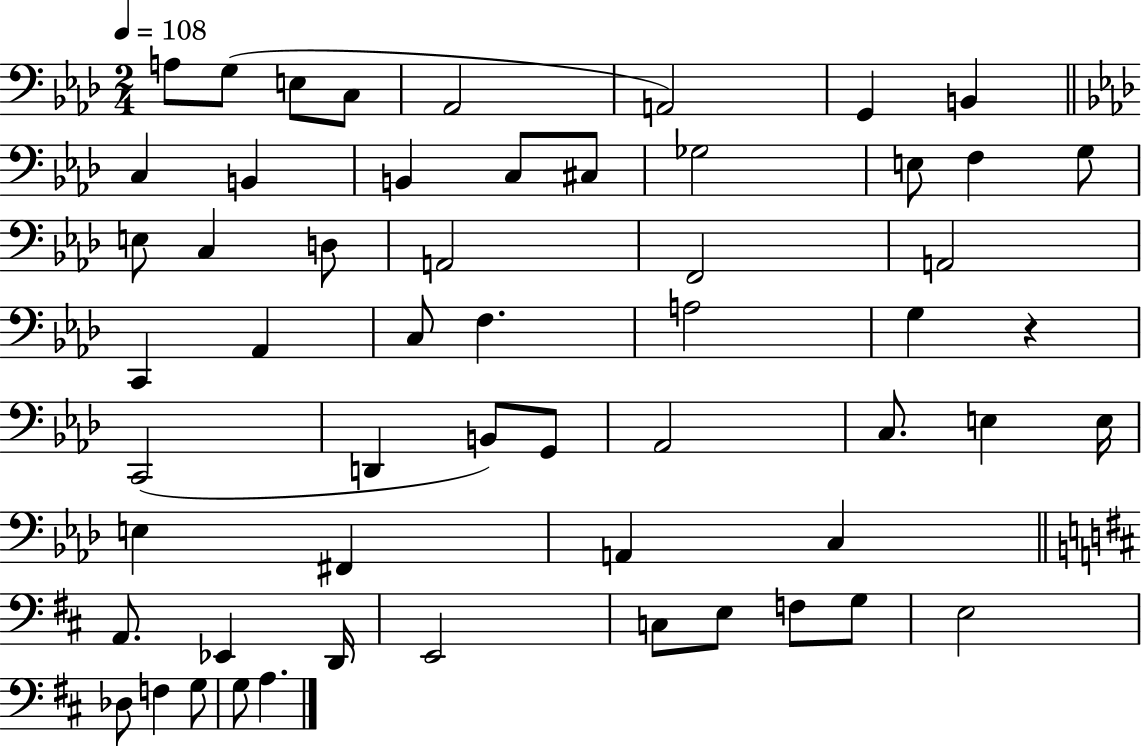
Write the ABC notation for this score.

X:1
T:
M:2/4
L:1/8
Q:1/4=108
K:Ab clef=bass
=A, (G, =E, C, | A,,4 | =A,,4) | G,,2 =B,,2 ||
K:Ab clef=bass
C,2 =B,,2 | =B,,2 C, ^C, | _G,4 | =E, F,2 G, |
=E, C,2 =D, | =A,,4 | F,,4 | =A,,4 |
C,,2 A,,2 | C, F,3 | =A,4 | G,2 z2 |
(C,,4 | =D,,2 =B,,) G,, | A,,4 | C,3/2 =E,2 =E,/2 |
=E,2 ^F,,2 | =A,,2 C,2 ||
K:Bm clef=bass
A,,3/2 _E,,2 D,,/2 | E,,4 | =C, E, =F, G, | E,4 |
_D, =F,2 G, | G, A,3 |]